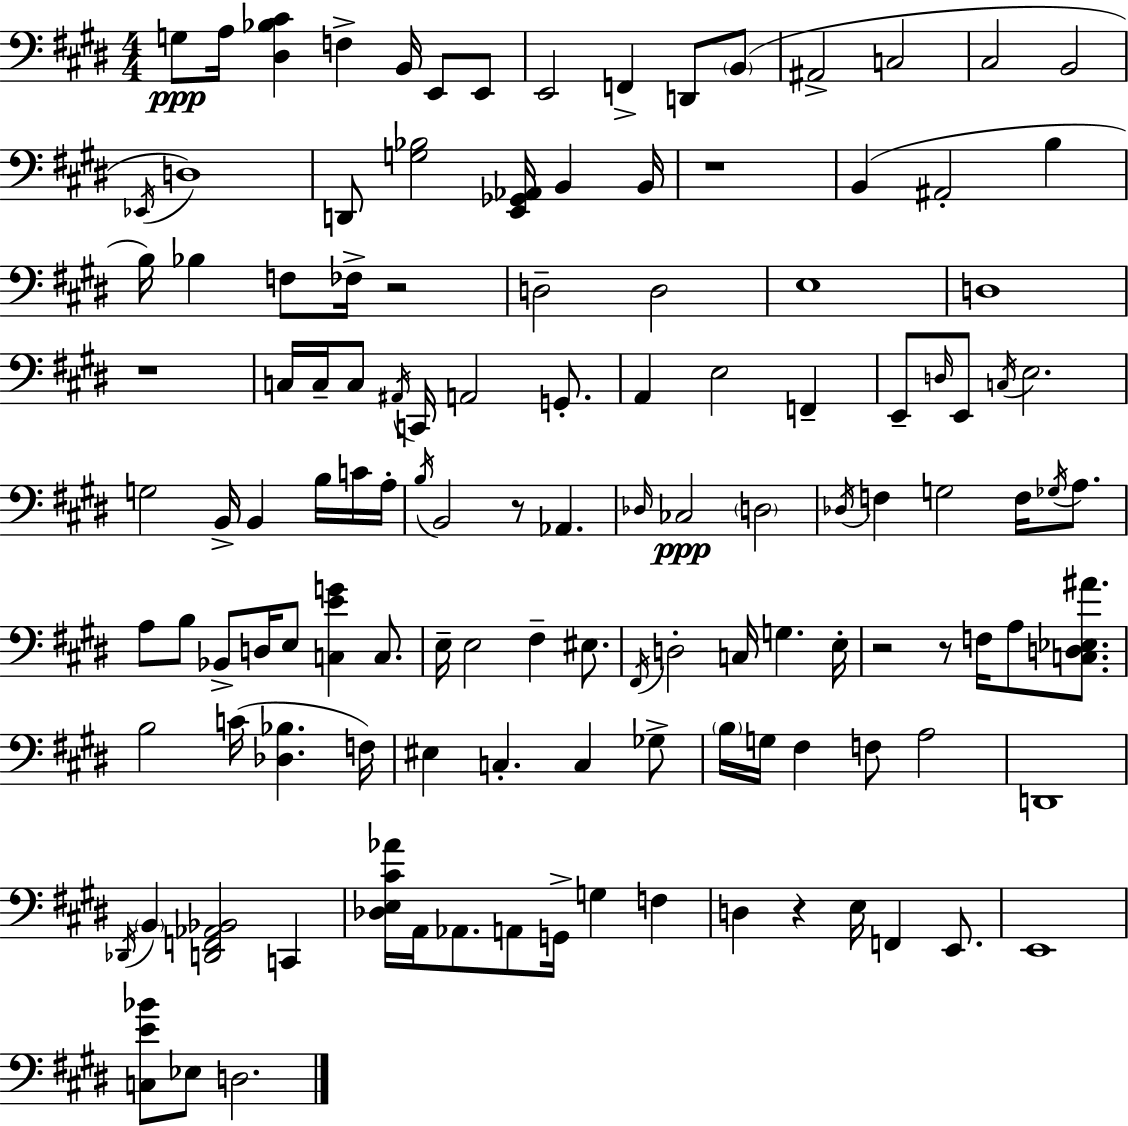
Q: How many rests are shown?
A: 7